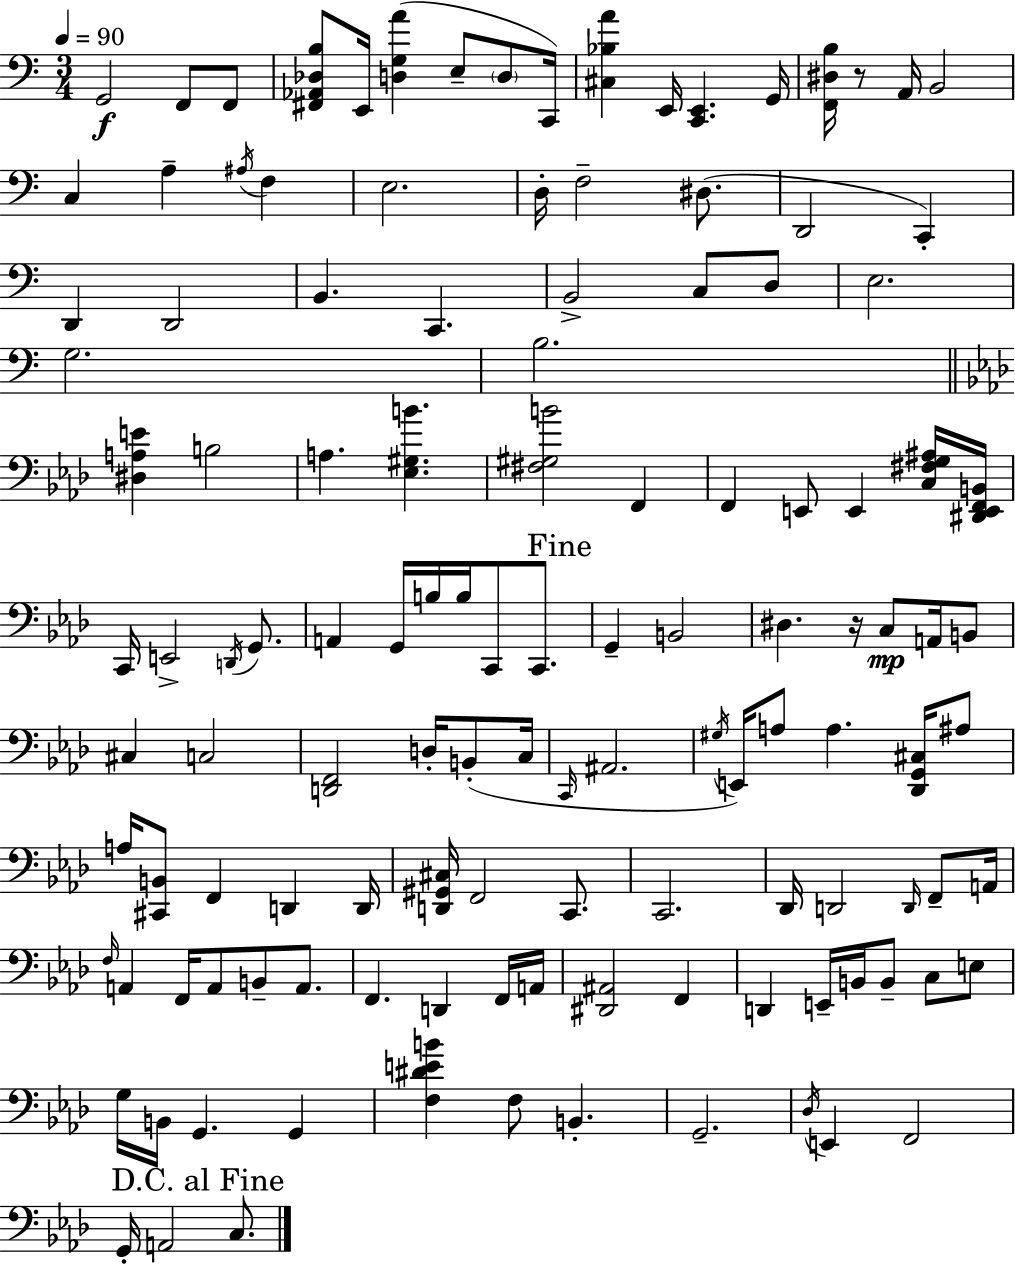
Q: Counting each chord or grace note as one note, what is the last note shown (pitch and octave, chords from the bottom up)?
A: C3